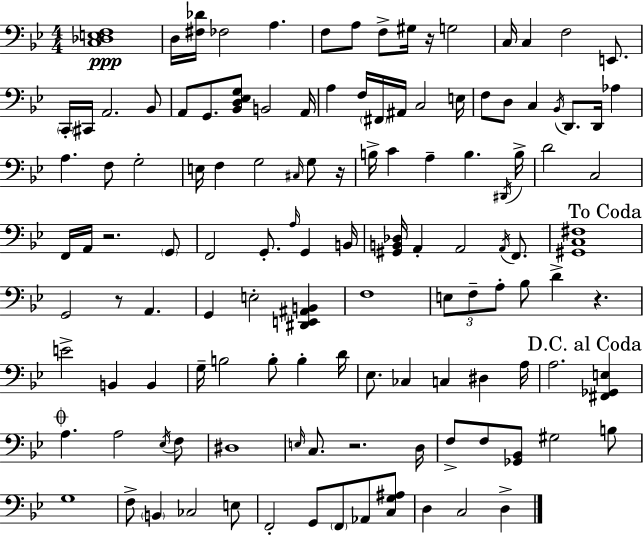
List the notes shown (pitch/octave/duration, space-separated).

[C3,Db3,E3,F3]/w D3/s [F#3,Db4]/s Fb3/h A3/q. F3/e A3/e F3/e G#3/s R/s G3/h C3/s C3/q F3/h E2/e. C2/s C#2/s A2/h. Bb2/e A2/e G2/e. [Bb2,D3,Eb3,G3]/e B2/h A2/s A3/q F3/s F#2/s A#2/s C3/h E3/s F3/e D3/e C3/q {Bb2/s} D2/e. D2/s Ab3/q A3/q. F3/e G3/h E3/s F3/q G3/h {C#3/s} G3/e R/s B3/s C4/q A3/q B3/q. {D#2/s} B3/s D4/h C3/h F2/s A2/s R/h. G2/e F2/h G2/e. {A3/s} G2/q B2/s [G#2,B2,Db3]/s A2/q A2/h {A2/s} F2/e. [G#2,C3,F#3]/w G2/h R/e A2/q. G2/q E3/h [D#2,E2,A#2,B2]/q F3/w 3(E3/e F3/e A3/e) Bb3/e D4/q R/q. E4/h B2/q B2/q G3/s B3/h B3/e B3/q D4/s Eb3/e. Cb3/q C3/q D#3/q A3/s A3/h. [F#2,Gb2,E3]/q A3/q. A3/h {Eb3/s} F3/e D#3/w {E3/s} C3/e. R/h. D3/s F3/e F3/e [Gb2,Bb2]/e G#3/h B3/e G3/w F3/e B2/q Cb3/h E3/e F2/h G2/e F2/e Ab2/e [C3,G3,A#3]/e D3/q C3/h D3/q